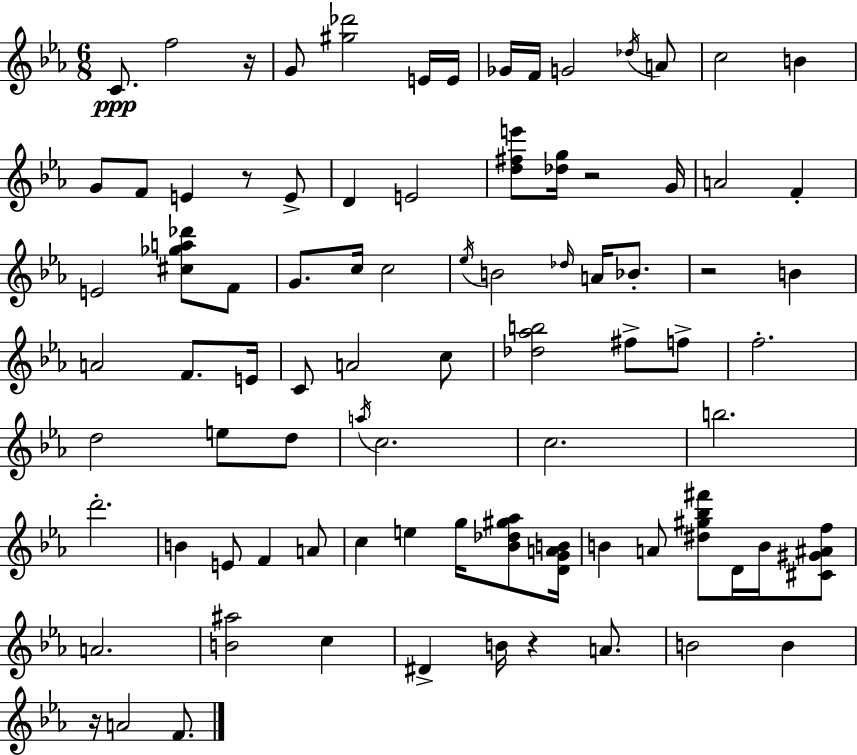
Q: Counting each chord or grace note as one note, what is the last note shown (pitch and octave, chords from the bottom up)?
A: F4